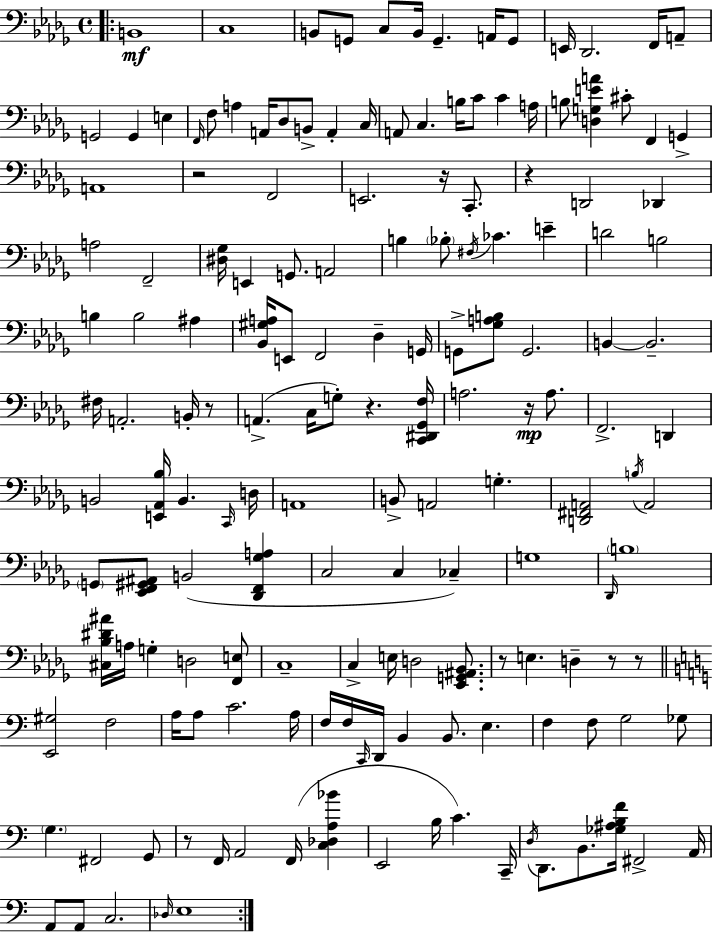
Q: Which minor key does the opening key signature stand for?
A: Bb minor